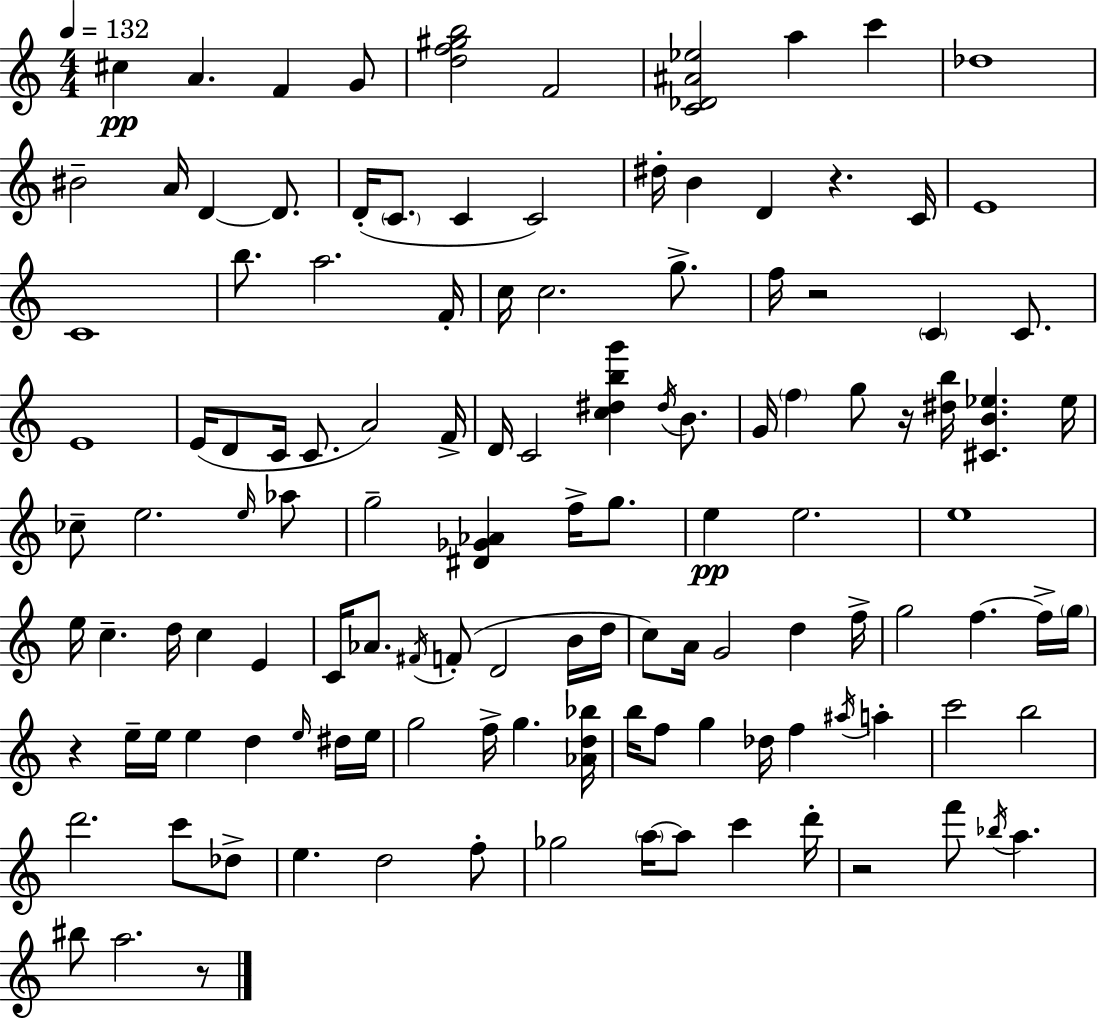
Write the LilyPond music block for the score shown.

{
  \clef treble
  \numericTimeSignature
  \time 4/4
  \key c \major
  \tempo 4 = 132
  cis''4\pp a'4. f'4 g'8 | <d'' f'' gis'' b''>2 f'2 | <c' des' ais' ees''>2 a''4 c'''4 | des''1 | \break bis'2-- a'16 d'4~ d'8. | d'16-.( \parenthesize c'8. c'4 c'2) | dis''16-. b'4 d'4 r4. c'16 | e'1 | \break c'1 | b''8. a''2. f'16-. | c''16 c''2. g''8.-> | f''16 r2 \parenthesize c'4 c'8. | \break e'1 | e'16( d'8 c'16 c'8. a'2) f'16-> | d'16 c'2 <c'' dis'' b'' g'''>4 \acciaccatura { dis''16 } b'8. | g'16 \parenthesize f''4 g''8 r16 <dis'' b''>16 <cis' b' ees''>4. ees''16 | \break ces''8-- e''2. \grace { e''16 } aes''8 | g''2-- <dis' ges' aes'>4 f''16-> g''8. | e''4\pp e''2. | e''1 | \break e''16 c''4.-- d''16 c''4 e'4 | c'16 aes'8. \acciaccatura { fis'16 } f'8-.( d'2 b'16 d''16 | c''8) a'16 g'2 d''4 f''16-> | g''2 f''4.~ f''16-> \parenthesize g''16 | \break r4 e''16-- e''16 e''4 d''4 \grace { e''16 } dis''16 e''16 | g''2 f''16-> g''4. <aes' d'' bes''>16 | b''16 f''8 g''4 des''16 f''4 \acciaccatura { ais''16 } a''4-. | c'''2 b''2 | \break d'''2. c'''8 des''8-> | e''4. d''2 f''8-. | ges''2 \parenthesize a''16~ a''8 c'''4 d'''16-. | r2 f'''8 \acciaccatura { bes''16 } a''4. | \break bis''8 a''2. r8 | \bar "|."
}